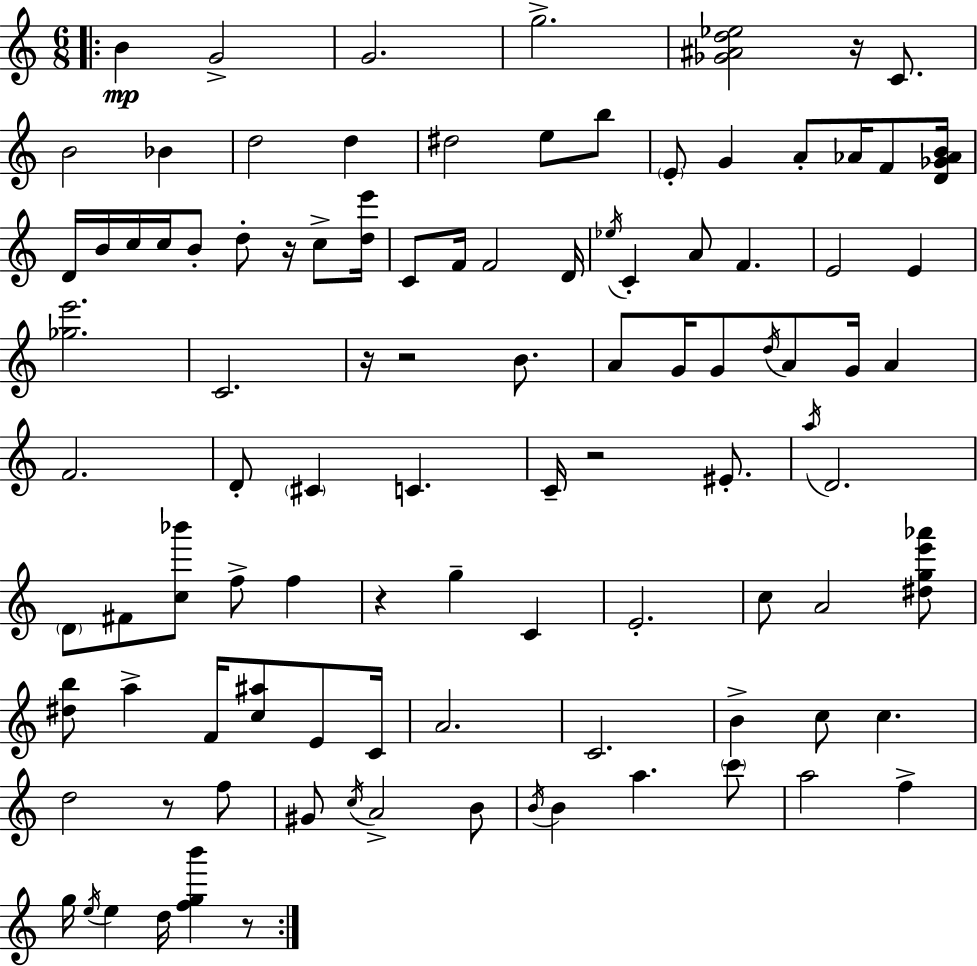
B4/q G4/h G4/h. G5/h. [Gb4,A#4,D5,Eb5]/h R/s C4/e. B4/h Bb4/q D5/h D5/q D#5/h E5/e B5/e E4/e G4/q A4/e Ab4/s F4/e [D4,Gb4,Ab4,B4]/s D4/s B4/s C5/s C5/s B4/e D5/e R/s C5/e [D5,E6]/s C4/e F4/s F4/h D4/s {Eb5/s} C4/q A4/e F4/q. E4/h E4/q [Gb5,E6]/h. C4/h. R/s R/h B4/e. A4/e G4/s G4/e {D5/s} A4/e G4/s A4/q F4/h. D4/e C#4/q C4/q. C4/s R/h E#4/e. {A5/s} D4/h. D4/e F#4/e [C5,Bb6]/e F5/e F5/q R/q G5/q C4/q E4/h. C5/e A4/h [D#5,G5,E6,Ab6]/e [D#5,B5]/e A5/q F4/s [C5,A#5]/e E4/e C4/s A4/h. C4/h. B4/q C5/e C5/q. D5/h R/e F5/e G#4/e {C5/s} A4/h B4/e {B4/s} B4/q A5/q. C6/e A5/h F5/q G5/s {E5/s} E5/q D5/s [F5,G5,B6]/q R/e